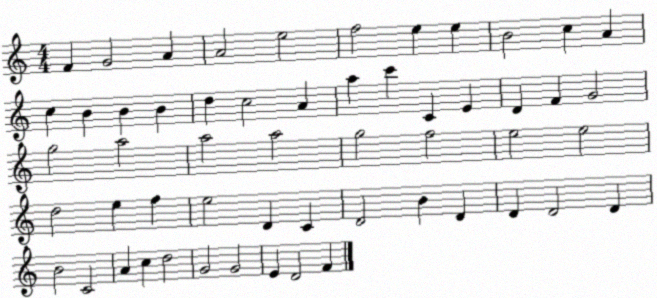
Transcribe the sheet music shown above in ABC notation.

X:1
T:
M:4/4
L:1/8
K:C
F2 G4 A2 | A4 e4 | f4 e2 e2 | B4 c2 A2 |
c2 B2 B2 B2 | d2 c4 A2 | a2 c'2 C2 E2 | D2 F2 G4 |
g4 a4 | a4 a4 | g4 f4 | e4 e4 |
d4 e2 f2 | e4 D2 C2 | D4 B2 D2 | D2 D4 D2 |
B4 C4 | A2 c2 d4 | G4 G4 | E2 D4 F2 |]